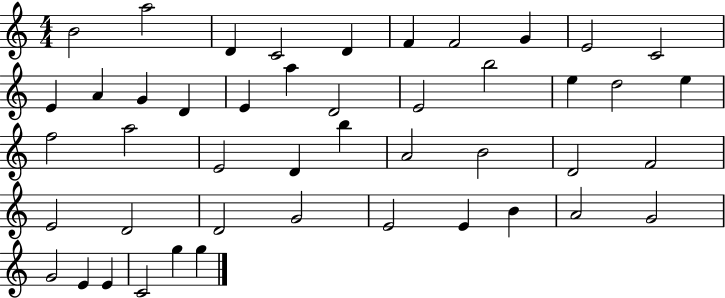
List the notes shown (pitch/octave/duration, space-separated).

B4/h A5/h D4/q C4/h D4/q F4/q F4/h G4/q E4/h C4/h E4/q A4/q G4/q D4/q E4/q A5/q D4/h E4/h B5/h E5/q D5/h E5/q F5/h A5/h E4/h D4/q B5/q A4/h B4/h D4/h F4/h E4/h D4/h D4/h G4/h E4/h E4/q B4/q A4/h G4/h G4/h E4/q E4/q C4/h G5/q G5/q